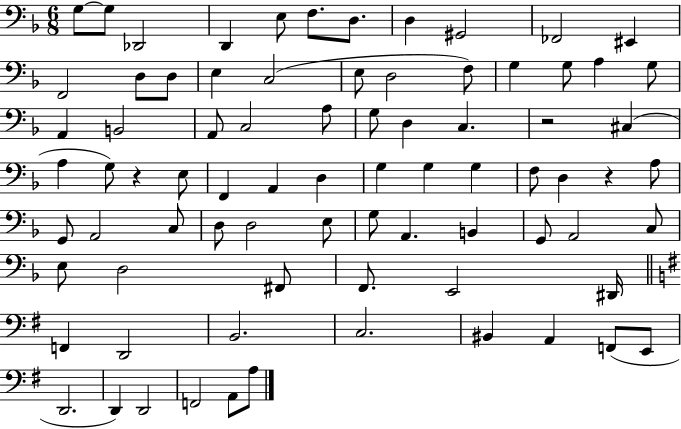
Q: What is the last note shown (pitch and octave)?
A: A3